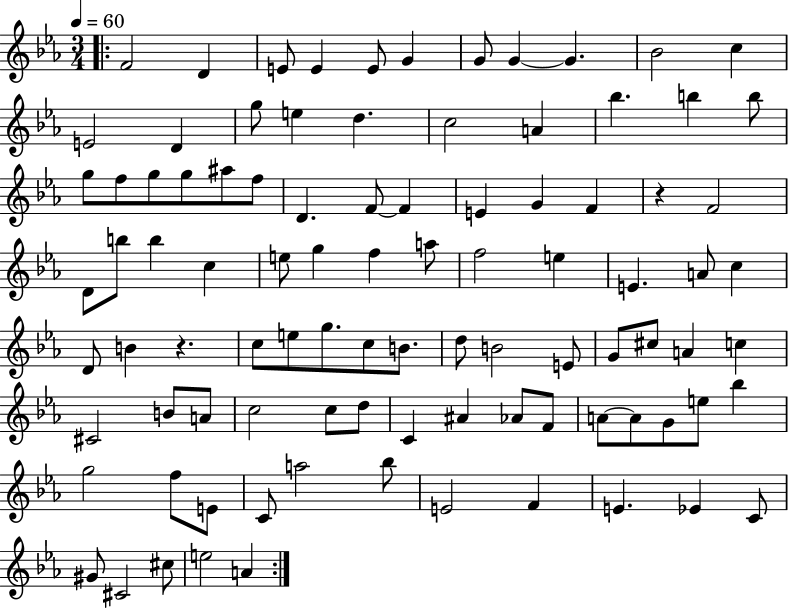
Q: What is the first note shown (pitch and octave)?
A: F4